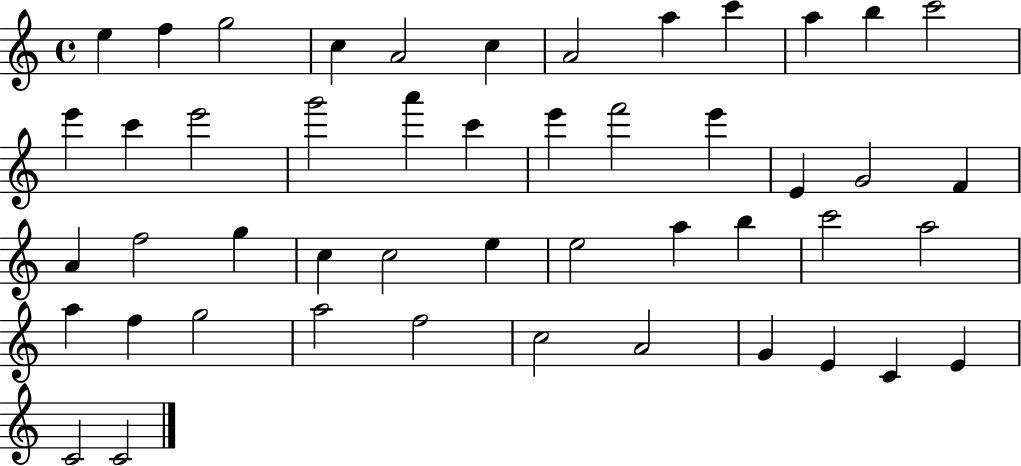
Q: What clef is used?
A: treble